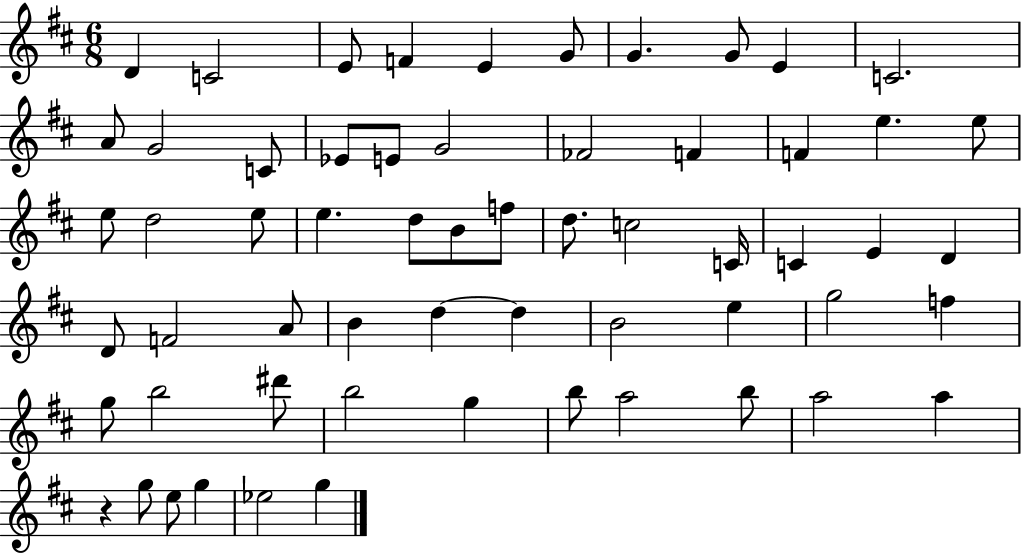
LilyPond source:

{
  \clef treble
  \numericTimeSignature
  \time 6/8
  \key d \major
  d'4 c'2 | e'8 f'4 e'4 g'8 | g'4. g'8 e'4 | c'2. | \break a'8 g'2 c'8 | ees'8 e'8 g'2 | fes'2 f'4 | f'4 e''4. e''8 | \break e''8 d''2 e''8 | e''4. d''8 b'8 f''8 | d''8. c''2 c'16 | c'4 e'4 d'4 | \break d'8 f'2 a'8 | b'4 d''4~ d''4 | b'2 e''4 | g''2 f''4 | \break g''8 b''2 dis'''8 | b''2 g''4 | b''8 a''2 b''8 | a''2 a''4 | \break r4 g''8 e''8 g''4 | ees''2 g''4 | \bar "|."
}